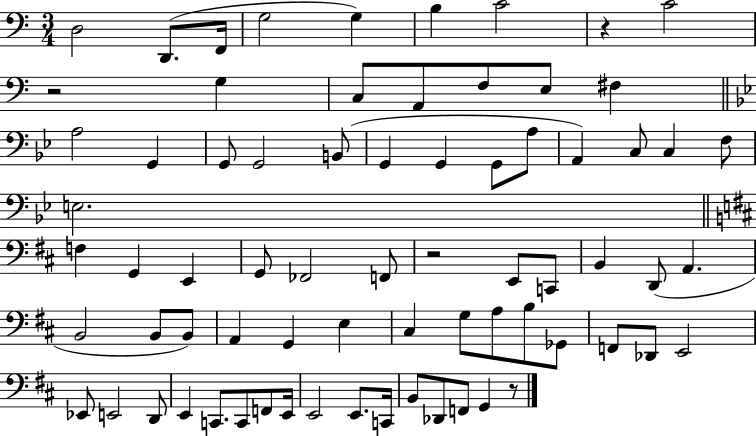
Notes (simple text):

D3/h D2/e. F2/s G3/h G3/q B3/q C4/h R/q C4/h R/h G3/q C3/e A2/e F3/e E3/e F#3/q A3/h G2/q G2/e G2/h B2/e G2/q G2/q G2/e A3/e A2/q C3/e C3/q F3/e E3/h. F3/q G2/q E2/q G2/e Fb2/h F2/e R/h E2/e C2/e B2/q D2/e A2/q. B2/h B2/e B2/e A2/q G2/q E3/q C#3/q G3/e A3/e B3/e Gb2/e F2/e Db2/e E2/h Eb2/e E2/h D2/e E2/q C2/e. C2/e F2/e E2/s E2/h E2/e. C2/s B2/e Db2/e F2/e G2/q R/e